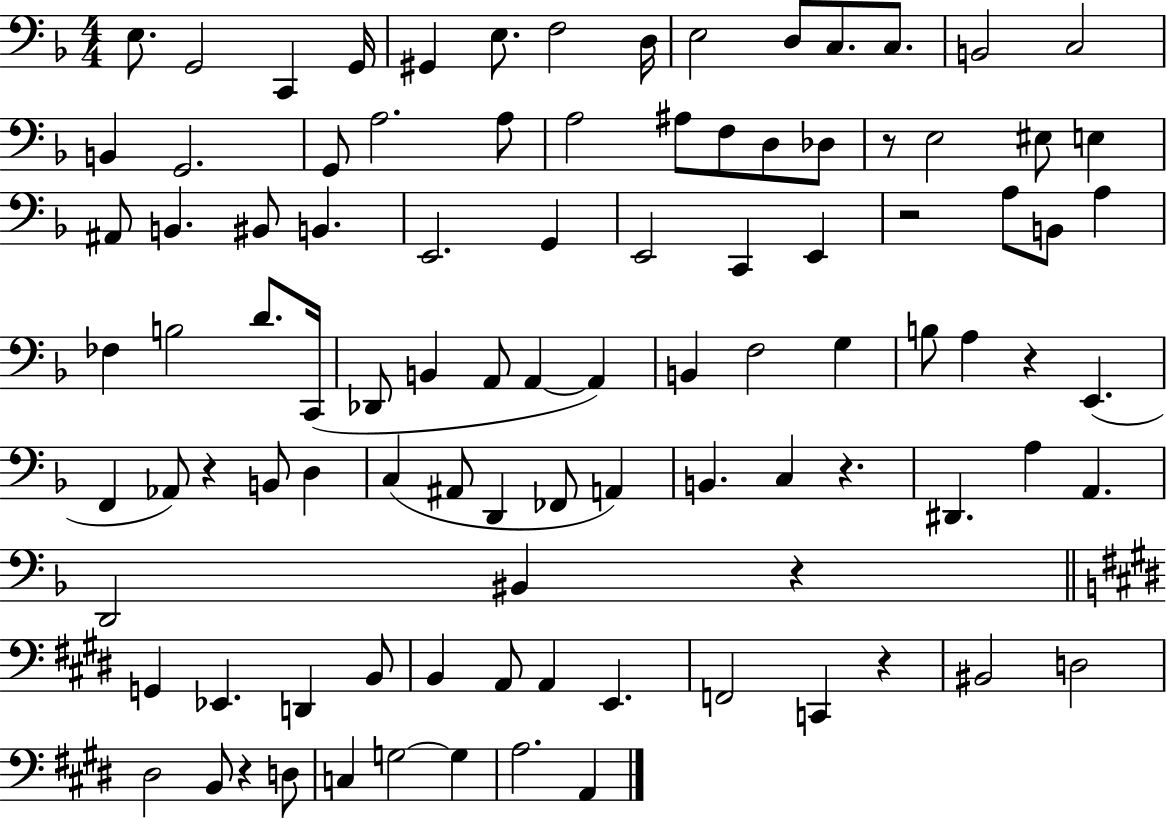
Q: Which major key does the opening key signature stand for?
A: F major